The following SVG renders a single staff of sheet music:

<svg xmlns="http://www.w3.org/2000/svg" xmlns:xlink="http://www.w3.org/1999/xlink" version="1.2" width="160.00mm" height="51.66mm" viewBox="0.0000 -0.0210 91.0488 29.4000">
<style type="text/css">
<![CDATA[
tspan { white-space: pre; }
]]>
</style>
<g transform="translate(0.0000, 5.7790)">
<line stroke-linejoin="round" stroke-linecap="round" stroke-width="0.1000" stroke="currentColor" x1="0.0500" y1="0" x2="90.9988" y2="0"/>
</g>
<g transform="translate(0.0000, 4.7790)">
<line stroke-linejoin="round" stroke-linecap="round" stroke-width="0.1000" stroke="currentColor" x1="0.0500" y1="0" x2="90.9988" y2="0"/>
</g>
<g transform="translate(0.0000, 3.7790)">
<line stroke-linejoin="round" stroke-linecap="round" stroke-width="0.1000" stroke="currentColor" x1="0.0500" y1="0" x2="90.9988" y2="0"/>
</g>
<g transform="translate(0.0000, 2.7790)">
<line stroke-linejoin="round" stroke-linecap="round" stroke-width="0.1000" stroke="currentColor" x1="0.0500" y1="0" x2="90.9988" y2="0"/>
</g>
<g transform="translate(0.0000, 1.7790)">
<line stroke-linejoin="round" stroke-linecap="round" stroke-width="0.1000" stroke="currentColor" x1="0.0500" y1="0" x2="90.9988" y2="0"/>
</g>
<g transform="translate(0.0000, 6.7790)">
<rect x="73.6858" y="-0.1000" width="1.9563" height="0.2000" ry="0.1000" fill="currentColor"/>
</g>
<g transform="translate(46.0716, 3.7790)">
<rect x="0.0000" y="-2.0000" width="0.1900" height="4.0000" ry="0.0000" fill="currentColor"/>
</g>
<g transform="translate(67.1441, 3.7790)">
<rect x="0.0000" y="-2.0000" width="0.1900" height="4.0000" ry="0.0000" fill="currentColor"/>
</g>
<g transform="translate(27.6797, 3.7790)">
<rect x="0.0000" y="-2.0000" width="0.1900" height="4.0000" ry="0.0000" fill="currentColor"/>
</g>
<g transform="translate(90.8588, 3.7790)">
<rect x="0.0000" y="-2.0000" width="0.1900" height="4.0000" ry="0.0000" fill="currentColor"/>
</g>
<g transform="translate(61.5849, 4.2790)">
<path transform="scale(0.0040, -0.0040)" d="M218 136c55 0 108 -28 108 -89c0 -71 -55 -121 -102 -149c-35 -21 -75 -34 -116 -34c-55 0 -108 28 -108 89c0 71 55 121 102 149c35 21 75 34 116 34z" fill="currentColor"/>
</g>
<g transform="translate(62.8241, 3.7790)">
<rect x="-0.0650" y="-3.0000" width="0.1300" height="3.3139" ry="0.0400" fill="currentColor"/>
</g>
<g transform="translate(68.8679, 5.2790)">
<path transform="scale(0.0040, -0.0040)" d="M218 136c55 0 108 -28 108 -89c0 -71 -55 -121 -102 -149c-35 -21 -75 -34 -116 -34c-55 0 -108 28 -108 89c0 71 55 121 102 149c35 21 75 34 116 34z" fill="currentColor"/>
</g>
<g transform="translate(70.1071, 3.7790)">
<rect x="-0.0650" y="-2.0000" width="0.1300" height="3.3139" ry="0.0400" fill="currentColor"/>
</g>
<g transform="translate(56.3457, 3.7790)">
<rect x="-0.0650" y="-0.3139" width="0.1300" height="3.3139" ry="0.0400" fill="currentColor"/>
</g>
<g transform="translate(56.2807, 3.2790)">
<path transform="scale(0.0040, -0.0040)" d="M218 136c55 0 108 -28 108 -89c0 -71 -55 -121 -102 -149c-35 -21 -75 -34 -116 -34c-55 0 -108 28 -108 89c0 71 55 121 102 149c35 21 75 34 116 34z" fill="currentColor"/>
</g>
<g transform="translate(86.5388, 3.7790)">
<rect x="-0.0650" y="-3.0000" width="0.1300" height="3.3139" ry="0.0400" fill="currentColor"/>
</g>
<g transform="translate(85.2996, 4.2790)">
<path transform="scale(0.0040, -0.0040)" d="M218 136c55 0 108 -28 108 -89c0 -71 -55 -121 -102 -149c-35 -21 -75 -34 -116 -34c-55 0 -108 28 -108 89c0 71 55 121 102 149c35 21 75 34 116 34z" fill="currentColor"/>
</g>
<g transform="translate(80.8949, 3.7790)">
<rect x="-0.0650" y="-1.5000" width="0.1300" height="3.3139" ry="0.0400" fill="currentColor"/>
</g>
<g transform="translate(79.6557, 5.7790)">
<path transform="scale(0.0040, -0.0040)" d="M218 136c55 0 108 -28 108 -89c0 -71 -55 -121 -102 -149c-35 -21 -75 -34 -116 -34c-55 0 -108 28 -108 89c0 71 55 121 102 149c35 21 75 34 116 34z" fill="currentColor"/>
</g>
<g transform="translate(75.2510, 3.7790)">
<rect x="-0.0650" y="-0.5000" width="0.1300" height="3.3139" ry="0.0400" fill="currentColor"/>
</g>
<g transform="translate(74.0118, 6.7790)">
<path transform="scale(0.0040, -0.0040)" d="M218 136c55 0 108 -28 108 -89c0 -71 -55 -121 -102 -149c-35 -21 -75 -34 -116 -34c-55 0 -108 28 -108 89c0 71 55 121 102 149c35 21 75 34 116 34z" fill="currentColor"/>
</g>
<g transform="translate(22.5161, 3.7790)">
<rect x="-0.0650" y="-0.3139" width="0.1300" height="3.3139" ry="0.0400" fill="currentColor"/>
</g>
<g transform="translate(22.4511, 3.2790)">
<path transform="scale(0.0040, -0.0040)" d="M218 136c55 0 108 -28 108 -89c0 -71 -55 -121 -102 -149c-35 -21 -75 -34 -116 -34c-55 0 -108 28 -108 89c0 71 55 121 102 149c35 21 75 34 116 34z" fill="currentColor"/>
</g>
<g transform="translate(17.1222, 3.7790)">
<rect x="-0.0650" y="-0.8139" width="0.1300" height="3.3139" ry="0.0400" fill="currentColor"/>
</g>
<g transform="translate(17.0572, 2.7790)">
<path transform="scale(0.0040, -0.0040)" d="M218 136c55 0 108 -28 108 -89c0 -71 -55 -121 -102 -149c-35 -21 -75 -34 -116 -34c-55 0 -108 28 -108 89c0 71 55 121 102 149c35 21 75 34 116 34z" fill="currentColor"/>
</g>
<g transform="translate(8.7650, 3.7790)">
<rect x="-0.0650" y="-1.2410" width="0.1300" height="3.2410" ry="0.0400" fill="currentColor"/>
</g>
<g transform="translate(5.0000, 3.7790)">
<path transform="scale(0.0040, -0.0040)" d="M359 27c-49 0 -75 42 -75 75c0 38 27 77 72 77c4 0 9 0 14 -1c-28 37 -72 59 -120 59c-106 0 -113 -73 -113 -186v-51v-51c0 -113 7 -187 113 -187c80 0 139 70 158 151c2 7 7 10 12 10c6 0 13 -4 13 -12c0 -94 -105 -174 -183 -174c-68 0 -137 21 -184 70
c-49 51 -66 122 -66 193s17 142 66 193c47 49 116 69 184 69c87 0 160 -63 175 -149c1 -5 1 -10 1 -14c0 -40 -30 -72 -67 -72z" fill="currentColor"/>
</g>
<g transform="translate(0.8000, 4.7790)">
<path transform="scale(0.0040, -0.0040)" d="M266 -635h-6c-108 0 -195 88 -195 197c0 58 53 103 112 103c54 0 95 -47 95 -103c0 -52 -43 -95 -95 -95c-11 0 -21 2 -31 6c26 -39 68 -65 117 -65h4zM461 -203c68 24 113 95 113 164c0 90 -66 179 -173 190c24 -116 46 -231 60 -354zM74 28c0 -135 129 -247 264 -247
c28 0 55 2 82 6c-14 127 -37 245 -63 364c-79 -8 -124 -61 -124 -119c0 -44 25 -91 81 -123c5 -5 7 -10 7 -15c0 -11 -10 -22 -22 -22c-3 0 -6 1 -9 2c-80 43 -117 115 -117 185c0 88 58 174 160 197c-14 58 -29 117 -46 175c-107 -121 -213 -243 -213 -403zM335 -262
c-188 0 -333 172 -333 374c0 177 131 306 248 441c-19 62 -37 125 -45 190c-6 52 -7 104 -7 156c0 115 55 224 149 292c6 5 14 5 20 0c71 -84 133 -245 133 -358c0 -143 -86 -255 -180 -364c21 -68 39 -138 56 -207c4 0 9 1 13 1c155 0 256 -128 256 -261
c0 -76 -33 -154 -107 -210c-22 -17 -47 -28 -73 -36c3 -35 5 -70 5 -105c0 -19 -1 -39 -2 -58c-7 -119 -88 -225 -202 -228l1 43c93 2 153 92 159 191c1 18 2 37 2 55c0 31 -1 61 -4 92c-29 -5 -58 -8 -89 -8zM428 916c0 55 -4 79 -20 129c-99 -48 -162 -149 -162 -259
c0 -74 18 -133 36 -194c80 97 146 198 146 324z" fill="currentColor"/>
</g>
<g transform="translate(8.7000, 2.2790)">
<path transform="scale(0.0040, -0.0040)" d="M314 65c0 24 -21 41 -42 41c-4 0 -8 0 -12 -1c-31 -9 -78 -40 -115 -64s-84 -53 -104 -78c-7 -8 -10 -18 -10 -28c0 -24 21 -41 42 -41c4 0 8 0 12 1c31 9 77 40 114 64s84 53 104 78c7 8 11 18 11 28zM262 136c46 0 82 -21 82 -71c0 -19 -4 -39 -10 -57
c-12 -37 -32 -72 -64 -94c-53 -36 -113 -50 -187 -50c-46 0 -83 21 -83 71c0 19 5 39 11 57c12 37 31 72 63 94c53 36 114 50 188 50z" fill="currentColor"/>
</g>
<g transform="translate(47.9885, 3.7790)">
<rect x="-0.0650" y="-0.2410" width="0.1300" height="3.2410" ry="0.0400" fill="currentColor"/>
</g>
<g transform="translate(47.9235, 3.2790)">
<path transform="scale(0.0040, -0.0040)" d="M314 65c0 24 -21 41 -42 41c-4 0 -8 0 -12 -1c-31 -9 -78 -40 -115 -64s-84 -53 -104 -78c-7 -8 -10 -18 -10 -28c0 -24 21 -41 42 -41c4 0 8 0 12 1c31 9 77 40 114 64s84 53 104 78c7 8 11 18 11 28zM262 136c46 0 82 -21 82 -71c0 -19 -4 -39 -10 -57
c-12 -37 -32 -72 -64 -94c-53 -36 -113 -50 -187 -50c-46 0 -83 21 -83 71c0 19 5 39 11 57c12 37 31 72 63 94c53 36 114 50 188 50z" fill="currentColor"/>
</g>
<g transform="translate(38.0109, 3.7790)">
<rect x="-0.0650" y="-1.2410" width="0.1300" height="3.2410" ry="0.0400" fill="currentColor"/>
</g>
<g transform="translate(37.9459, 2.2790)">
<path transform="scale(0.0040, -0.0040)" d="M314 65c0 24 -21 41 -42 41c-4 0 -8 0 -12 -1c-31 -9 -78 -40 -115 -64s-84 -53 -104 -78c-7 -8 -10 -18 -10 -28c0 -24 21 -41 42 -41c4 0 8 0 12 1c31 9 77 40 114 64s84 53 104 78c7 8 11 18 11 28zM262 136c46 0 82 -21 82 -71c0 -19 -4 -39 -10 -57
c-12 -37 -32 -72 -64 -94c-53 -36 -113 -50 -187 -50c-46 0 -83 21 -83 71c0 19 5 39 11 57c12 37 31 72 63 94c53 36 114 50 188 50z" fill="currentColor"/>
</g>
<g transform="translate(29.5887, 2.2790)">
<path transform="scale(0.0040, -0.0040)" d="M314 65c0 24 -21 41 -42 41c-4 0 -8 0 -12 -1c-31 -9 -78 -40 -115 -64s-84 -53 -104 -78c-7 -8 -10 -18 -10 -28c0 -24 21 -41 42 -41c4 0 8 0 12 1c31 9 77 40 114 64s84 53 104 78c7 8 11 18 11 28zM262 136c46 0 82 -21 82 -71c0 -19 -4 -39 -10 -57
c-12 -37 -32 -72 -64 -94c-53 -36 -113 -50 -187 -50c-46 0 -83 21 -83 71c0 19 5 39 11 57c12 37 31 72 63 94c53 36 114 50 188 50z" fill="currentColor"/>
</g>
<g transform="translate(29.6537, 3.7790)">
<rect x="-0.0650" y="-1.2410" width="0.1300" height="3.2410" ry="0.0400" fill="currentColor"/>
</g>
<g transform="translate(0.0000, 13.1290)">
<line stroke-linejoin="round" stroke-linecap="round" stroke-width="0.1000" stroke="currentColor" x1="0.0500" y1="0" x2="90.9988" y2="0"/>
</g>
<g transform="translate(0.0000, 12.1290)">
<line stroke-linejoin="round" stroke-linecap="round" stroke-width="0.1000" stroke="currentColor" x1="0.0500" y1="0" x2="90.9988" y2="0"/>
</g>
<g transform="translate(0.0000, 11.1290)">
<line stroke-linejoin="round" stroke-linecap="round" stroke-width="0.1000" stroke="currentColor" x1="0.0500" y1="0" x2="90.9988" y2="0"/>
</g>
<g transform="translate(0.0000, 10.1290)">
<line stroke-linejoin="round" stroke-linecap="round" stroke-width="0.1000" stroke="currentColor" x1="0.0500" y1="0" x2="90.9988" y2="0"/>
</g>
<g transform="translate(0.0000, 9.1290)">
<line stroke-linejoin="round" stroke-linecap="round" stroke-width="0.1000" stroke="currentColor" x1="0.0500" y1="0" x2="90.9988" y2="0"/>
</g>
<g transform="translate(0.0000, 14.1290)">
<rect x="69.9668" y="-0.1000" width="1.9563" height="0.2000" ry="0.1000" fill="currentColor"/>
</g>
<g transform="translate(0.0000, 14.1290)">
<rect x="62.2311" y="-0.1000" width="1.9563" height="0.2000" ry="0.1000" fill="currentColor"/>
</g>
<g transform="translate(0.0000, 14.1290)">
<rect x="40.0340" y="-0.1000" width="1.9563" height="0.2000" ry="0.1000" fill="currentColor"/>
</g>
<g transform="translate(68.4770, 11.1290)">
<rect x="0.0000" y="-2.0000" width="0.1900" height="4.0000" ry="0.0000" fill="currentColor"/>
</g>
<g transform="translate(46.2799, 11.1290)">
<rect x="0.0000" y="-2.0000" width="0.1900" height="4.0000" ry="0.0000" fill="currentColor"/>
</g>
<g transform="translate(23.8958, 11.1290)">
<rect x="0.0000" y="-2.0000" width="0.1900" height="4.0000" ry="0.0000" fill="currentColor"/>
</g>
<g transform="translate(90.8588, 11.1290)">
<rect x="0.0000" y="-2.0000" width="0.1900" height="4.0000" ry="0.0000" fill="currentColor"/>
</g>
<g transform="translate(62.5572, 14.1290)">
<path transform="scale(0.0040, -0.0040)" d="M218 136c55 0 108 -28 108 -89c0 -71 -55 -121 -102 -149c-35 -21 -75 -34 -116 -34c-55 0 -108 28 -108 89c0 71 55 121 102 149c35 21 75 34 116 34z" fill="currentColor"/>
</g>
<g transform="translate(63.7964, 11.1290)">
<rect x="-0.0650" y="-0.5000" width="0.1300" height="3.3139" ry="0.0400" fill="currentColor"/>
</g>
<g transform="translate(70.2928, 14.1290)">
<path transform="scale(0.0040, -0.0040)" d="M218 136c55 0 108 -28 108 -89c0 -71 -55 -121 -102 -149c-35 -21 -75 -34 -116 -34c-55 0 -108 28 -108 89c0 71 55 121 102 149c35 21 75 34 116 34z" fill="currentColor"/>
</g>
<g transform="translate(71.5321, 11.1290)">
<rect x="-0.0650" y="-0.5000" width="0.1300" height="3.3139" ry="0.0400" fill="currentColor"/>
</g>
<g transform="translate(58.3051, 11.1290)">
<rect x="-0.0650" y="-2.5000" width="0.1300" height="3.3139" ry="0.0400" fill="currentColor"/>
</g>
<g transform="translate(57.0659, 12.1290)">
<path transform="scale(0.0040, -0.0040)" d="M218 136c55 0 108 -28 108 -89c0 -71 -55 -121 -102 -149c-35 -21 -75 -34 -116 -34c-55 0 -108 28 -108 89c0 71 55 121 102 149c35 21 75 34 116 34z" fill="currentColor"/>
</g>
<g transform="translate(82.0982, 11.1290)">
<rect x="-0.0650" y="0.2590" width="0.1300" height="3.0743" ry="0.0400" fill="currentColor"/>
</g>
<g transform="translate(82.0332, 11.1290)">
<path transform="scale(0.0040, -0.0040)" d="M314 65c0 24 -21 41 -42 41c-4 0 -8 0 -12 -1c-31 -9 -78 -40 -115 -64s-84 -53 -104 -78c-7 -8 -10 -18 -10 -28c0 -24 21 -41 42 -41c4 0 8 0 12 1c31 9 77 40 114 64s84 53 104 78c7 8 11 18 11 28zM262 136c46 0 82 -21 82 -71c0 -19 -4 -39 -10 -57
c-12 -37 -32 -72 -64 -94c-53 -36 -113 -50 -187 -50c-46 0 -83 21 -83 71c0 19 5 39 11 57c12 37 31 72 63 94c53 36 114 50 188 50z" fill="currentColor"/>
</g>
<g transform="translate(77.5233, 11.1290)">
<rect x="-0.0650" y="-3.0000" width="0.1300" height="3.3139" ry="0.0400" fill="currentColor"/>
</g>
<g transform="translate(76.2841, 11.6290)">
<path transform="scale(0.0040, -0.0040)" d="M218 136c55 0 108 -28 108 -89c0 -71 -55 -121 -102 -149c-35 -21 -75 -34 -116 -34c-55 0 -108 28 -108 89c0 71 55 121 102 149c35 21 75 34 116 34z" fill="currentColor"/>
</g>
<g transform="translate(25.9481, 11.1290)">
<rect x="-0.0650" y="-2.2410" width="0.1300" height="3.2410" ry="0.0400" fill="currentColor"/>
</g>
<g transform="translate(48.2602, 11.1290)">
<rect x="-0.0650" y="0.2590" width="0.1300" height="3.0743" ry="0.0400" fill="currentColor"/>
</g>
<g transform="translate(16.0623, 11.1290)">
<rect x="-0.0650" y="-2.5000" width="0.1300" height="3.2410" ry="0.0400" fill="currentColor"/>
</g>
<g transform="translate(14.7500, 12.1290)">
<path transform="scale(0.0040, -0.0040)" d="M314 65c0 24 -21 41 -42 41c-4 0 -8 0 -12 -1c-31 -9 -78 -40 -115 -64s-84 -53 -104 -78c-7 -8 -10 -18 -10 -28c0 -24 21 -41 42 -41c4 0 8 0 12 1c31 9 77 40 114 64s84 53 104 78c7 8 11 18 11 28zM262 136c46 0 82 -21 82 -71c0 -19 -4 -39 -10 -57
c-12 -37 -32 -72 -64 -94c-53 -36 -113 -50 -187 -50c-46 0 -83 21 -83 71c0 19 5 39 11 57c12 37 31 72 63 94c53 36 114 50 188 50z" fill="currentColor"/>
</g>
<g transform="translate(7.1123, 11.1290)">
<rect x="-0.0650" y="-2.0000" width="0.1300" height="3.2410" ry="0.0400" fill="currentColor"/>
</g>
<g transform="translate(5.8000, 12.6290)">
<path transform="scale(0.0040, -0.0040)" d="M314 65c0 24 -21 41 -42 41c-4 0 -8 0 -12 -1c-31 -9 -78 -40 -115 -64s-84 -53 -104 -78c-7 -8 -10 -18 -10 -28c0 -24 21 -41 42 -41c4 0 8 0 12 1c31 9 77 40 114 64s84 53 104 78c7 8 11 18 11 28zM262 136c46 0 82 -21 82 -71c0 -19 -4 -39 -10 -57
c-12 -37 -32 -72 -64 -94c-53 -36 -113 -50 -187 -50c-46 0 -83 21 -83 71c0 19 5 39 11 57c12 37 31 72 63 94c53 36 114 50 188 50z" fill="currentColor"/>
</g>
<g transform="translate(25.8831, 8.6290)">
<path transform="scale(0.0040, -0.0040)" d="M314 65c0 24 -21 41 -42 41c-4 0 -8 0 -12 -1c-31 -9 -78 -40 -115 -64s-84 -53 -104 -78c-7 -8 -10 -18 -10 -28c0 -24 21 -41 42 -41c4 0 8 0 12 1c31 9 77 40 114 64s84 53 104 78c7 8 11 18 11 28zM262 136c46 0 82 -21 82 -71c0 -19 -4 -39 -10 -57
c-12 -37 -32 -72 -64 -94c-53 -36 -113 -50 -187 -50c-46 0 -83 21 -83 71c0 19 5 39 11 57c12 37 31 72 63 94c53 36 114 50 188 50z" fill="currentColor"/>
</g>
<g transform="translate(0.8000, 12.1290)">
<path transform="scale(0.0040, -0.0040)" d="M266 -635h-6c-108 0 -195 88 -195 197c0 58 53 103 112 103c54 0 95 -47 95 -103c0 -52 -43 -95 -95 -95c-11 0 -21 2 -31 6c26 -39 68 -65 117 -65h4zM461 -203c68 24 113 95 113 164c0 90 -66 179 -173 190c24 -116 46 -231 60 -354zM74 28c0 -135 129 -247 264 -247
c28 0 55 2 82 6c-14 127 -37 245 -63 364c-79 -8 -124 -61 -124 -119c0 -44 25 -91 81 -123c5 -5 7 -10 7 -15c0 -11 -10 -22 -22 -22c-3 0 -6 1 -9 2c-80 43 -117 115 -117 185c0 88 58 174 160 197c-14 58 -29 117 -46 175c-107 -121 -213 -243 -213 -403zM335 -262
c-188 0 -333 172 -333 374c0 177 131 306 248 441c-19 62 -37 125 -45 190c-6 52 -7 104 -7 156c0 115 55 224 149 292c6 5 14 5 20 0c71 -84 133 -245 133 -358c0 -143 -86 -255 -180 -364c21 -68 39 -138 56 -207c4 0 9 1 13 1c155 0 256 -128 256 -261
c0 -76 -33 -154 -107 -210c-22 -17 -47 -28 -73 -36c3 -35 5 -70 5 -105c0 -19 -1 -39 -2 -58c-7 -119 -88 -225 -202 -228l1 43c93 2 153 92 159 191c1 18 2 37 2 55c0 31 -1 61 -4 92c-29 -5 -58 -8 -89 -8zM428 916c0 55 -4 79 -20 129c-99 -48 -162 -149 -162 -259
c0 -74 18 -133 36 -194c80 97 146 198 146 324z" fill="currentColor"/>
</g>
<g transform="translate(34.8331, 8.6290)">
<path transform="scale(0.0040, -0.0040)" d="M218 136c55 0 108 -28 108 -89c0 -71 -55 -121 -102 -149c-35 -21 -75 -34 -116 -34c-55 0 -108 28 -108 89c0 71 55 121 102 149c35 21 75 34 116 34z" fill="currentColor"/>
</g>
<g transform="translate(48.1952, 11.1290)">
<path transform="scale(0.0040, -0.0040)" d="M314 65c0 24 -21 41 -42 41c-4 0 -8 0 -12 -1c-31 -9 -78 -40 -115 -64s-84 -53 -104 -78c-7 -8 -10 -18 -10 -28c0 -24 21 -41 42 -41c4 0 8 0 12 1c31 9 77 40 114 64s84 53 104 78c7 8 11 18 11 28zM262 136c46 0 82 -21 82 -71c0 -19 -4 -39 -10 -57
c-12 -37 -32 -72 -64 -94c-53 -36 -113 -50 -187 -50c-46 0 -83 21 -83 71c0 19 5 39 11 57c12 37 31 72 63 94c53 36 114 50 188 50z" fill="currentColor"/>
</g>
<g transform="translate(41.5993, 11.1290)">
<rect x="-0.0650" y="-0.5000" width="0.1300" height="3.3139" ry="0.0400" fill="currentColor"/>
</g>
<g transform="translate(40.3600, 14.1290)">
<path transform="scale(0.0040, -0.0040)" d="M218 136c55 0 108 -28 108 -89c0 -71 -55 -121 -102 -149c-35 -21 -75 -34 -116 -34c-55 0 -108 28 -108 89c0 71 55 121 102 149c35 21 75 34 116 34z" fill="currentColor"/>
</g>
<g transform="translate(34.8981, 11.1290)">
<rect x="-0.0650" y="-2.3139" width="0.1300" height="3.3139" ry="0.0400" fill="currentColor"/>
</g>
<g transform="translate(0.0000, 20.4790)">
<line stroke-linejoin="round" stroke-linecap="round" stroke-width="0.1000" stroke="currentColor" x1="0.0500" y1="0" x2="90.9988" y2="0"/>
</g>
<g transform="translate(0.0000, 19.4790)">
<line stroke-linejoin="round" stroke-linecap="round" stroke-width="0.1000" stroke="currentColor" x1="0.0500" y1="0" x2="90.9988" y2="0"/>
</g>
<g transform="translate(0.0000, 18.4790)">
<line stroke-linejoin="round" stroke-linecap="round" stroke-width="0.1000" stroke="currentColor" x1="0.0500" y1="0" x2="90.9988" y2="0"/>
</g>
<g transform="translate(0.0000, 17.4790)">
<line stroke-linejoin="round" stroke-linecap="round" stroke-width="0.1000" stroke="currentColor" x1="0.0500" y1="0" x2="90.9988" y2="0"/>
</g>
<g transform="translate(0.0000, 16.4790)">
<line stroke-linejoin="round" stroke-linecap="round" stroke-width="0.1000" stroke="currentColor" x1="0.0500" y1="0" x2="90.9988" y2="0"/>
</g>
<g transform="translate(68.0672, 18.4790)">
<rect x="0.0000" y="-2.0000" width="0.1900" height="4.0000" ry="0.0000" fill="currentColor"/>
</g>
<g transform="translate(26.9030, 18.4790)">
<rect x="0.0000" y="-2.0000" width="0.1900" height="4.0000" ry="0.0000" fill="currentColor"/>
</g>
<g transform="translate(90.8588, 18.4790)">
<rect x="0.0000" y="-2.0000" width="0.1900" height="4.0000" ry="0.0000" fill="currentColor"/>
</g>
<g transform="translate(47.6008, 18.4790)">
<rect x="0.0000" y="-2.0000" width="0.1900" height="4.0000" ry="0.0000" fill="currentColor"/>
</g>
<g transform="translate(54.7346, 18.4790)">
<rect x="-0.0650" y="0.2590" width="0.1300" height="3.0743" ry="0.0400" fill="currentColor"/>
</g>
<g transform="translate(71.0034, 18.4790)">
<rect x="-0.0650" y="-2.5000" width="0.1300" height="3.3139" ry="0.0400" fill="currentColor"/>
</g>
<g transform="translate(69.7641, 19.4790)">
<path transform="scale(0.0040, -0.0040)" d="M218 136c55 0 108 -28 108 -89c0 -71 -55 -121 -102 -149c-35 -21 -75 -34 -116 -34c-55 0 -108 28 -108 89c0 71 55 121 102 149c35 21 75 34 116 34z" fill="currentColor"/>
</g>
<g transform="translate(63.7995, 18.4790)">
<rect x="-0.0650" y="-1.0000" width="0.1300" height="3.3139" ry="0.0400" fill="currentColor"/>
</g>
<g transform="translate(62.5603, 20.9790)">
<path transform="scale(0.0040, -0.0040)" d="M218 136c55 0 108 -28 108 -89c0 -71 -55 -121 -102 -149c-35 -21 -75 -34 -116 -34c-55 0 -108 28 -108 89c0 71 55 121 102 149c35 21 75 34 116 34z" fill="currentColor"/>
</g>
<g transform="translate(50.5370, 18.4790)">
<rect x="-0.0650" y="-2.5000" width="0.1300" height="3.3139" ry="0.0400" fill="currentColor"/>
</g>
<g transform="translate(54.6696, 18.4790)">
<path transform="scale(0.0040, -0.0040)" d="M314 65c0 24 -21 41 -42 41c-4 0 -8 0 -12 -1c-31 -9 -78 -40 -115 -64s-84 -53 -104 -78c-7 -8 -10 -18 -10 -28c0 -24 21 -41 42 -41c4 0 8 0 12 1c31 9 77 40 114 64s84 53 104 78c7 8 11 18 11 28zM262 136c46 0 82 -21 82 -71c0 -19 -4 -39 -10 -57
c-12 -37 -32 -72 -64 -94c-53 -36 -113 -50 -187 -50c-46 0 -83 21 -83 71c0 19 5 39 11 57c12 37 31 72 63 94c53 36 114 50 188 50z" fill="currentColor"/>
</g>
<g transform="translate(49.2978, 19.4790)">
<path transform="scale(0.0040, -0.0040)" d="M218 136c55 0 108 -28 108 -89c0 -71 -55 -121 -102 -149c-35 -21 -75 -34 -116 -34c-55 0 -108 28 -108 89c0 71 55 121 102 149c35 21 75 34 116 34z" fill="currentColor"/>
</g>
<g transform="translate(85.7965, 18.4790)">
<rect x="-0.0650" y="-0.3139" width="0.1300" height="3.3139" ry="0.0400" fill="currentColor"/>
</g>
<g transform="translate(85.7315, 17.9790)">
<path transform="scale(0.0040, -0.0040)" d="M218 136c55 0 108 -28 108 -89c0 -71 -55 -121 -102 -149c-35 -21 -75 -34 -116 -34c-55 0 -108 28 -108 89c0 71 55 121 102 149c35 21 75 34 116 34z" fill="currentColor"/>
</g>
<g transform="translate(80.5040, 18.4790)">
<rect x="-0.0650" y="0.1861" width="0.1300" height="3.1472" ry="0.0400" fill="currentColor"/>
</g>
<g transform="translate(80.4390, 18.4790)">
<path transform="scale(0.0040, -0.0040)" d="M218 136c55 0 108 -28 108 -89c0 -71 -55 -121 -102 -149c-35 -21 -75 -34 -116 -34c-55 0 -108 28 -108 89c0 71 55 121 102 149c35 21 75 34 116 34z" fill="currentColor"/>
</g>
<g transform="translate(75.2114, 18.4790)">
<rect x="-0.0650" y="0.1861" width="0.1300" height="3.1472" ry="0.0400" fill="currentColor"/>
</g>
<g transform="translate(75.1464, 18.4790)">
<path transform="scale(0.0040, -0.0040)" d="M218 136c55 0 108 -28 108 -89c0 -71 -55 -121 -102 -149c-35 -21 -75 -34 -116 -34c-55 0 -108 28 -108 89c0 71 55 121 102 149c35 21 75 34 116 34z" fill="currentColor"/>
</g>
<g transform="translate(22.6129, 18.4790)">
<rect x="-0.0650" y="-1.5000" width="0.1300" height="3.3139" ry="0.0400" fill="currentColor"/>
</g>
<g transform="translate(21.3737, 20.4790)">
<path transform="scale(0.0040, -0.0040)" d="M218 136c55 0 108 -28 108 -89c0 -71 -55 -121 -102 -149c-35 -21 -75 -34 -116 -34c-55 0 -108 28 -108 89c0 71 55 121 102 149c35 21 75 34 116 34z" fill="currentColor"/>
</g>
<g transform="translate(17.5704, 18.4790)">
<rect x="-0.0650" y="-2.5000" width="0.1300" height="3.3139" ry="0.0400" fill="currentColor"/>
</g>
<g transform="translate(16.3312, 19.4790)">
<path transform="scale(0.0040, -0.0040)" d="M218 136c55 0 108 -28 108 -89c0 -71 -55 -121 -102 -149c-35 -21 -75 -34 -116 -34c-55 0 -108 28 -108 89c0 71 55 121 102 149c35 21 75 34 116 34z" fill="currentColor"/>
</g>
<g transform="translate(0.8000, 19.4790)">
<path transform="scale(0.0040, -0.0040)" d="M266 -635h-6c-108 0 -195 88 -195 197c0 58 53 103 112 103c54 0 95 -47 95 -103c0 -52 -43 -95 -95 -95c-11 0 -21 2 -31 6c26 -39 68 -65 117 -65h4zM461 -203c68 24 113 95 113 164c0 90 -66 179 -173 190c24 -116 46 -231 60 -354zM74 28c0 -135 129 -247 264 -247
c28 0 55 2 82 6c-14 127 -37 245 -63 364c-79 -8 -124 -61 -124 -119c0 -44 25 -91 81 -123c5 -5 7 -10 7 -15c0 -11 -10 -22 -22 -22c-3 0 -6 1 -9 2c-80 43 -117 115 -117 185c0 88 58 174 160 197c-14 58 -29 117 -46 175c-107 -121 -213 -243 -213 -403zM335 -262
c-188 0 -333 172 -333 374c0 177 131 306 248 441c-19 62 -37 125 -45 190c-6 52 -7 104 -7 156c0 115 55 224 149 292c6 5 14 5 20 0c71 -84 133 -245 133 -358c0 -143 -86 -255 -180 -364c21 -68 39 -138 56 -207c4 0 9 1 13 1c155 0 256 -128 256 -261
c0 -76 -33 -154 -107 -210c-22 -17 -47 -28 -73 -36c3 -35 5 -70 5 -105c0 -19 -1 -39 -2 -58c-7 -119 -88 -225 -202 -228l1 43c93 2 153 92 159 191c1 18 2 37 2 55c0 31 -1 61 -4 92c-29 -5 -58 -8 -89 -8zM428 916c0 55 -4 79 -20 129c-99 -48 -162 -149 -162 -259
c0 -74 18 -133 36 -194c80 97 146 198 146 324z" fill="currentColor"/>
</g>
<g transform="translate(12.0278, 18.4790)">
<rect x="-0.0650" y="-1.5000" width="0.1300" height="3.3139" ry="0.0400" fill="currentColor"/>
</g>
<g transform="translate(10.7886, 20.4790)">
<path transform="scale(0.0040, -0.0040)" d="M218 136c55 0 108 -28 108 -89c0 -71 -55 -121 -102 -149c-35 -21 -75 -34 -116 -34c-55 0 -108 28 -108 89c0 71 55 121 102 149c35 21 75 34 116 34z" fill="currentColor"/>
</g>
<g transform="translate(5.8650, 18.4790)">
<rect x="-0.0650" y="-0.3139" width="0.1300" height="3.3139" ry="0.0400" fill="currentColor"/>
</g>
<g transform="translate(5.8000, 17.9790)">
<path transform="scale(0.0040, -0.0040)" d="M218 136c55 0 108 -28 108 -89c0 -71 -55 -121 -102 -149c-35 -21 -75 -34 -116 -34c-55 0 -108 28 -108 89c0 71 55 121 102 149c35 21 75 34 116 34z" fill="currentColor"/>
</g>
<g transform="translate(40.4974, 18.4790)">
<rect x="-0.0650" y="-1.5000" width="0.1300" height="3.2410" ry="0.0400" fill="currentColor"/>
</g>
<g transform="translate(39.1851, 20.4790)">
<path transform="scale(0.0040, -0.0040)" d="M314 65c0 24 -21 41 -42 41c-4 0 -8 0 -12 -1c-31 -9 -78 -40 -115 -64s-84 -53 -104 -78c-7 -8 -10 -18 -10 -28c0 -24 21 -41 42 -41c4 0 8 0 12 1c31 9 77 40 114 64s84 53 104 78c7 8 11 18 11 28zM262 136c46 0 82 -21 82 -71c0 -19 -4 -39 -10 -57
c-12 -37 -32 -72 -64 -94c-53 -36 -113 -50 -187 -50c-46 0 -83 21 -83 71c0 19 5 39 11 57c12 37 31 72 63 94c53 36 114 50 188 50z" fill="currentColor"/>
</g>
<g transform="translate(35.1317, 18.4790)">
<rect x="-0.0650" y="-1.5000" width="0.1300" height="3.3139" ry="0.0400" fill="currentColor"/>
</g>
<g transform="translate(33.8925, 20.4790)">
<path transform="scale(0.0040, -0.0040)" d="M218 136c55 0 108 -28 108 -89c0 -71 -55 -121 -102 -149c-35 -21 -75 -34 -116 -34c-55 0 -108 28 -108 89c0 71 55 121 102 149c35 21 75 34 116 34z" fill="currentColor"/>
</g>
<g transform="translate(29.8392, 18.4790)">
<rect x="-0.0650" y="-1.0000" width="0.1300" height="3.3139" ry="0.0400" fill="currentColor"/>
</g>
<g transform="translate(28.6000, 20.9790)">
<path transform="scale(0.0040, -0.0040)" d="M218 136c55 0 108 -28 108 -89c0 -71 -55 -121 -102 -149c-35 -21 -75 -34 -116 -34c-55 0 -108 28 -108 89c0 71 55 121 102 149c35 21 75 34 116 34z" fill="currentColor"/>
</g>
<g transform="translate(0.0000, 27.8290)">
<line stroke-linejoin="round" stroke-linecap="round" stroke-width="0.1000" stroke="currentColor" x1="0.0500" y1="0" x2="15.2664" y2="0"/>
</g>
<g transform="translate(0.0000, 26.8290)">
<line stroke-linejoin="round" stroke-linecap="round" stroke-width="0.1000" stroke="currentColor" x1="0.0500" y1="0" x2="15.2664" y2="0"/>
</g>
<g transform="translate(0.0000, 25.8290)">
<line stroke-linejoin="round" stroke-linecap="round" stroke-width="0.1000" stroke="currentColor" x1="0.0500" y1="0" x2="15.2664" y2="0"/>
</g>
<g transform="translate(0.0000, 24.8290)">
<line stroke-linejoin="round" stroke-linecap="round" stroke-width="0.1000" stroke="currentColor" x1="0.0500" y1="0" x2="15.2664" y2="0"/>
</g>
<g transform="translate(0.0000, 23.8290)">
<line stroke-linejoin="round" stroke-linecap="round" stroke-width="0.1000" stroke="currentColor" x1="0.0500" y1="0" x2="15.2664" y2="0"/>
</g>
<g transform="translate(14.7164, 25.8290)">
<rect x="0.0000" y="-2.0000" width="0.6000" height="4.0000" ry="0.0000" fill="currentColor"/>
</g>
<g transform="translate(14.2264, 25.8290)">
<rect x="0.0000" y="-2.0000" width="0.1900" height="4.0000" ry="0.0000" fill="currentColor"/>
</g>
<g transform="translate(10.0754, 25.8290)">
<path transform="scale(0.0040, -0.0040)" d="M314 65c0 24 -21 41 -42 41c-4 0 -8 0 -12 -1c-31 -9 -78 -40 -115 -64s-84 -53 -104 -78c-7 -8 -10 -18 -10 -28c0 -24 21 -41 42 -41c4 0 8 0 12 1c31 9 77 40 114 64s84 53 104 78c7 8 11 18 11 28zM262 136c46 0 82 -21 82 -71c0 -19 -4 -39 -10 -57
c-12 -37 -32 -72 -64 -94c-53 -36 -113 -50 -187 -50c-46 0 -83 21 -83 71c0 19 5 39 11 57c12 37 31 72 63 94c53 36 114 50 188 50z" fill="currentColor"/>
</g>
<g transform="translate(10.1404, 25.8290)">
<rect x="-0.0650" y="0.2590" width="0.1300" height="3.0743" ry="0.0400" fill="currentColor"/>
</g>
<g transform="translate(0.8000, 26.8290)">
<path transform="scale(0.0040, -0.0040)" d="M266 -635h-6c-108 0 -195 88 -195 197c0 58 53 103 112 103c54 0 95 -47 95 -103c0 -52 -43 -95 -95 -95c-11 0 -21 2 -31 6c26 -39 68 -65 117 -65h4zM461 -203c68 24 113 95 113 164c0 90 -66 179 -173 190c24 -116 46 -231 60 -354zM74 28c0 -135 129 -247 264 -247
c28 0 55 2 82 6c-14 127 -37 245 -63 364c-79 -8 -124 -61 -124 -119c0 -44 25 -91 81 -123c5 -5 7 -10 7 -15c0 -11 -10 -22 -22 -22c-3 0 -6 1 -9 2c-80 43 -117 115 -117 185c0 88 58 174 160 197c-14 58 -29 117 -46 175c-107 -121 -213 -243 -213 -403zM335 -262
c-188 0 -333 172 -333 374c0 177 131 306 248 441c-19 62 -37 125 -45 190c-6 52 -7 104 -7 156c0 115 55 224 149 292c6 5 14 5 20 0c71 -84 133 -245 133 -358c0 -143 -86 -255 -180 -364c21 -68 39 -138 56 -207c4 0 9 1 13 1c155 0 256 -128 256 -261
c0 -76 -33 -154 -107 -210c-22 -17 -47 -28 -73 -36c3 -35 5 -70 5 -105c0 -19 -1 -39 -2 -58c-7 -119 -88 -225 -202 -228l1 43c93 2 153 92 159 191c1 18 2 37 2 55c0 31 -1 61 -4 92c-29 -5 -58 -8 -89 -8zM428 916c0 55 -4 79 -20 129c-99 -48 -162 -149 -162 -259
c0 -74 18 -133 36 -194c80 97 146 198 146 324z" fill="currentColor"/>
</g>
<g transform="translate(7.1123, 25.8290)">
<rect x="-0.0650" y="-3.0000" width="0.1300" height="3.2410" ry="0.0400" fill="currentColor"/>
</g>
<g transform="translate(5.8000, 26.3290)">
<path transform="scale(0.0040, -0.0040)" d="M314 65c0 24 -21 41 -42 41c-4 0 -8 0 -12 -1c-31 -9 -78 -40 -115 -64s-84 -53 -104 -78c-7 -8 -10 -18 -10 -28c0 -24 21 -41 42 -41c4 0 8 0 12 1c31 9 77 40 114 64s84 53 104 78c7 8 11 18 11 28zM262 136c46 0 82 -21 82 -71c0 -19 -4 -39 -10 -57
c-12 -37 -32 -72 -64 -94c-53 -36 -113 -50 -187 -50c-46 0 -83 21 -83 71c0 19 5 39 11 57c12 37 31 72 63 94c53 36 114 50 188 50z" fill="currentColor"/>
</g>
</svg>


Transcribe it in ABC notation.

X:1
T:
M:C
L:1/8
K:C
e4 d2 c2 | e4 e4 | c4 c2 A2 | F2 C2 E2 A2 |
F4 G4 | g4 g2 C2 | B4 G2 C2 | C2 A2 B4 |
c2 E2 G2 E2 | D2 E2 E4 | G2 B4 D2 | G2 B2 B2 c2 |
A4 B4 |]